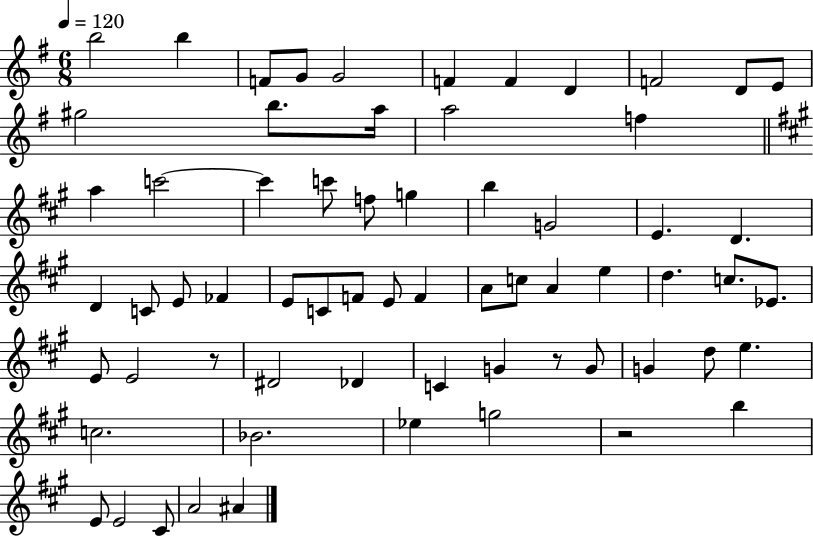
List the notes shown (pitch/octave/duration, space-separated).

B5/h B5/q F4/e G4/e G4/h F4/q F4/q D4/q F4/h D4/e E4/e G#5/h B5/e. A5/s A5/h F5/q A5/q C6/h C6/q C6/e F5/e G5/q B5/q G4/h E4/q. D4/q. D4/q C4/e E4/e Fb4/q E4/e C4/e F4/e E4/e F4/q A4/e C5/e A4/q E5/q D5/q. C5/e. Eb4/e. E4/e E4/h R/e D#4/h Db4/q C4/q G4/q R/e G4/e G4/q D5/e E5/q. C5/h. Bb4/h. Eb5/q G5/h R/h B5/q E4/e E4/h C#4/e A4/h A#4/q